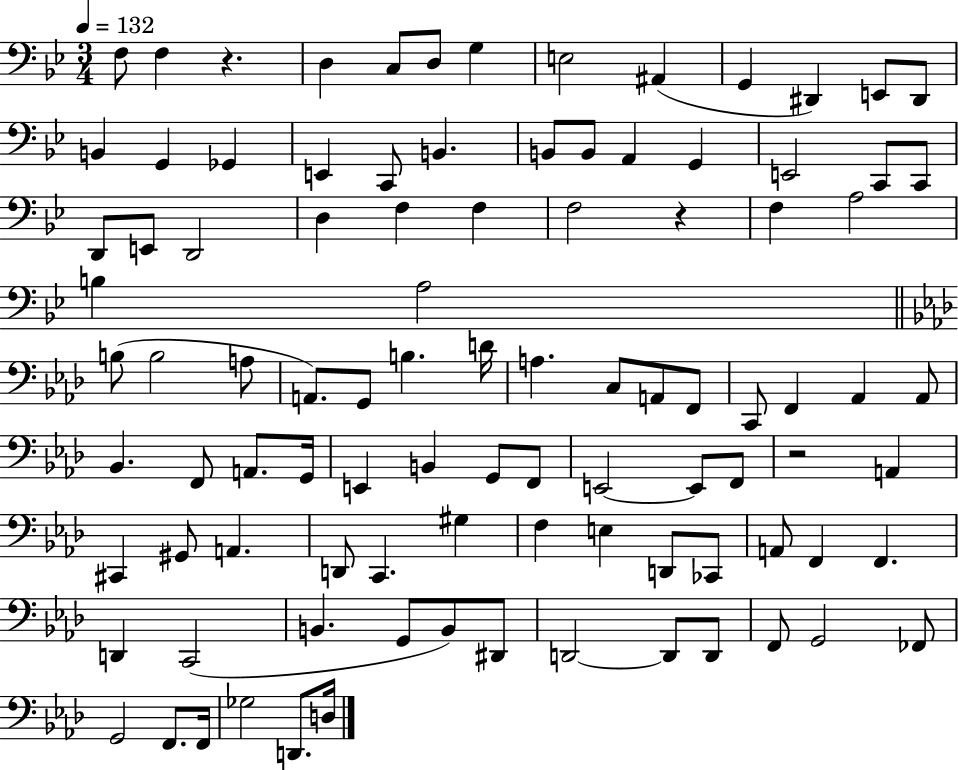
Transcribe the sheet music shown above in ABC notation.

X:1
T:
M:3/4
L:1/8
Q:1/4=132
K:Bb clef=bass
F, F,2 z3 | D,2 C, D, G,2 | =E,4 (^A,,2 | G,,2 ^D,,2) =E,, ^D,, |
=B,,2 G,,2 _G,,2 | =E,,2 C,, =B,,3 | =B,, =B,, A,,2 G,,2 | =E,,4 C,, C,, |
D,, =E,, D,,4 | D,2 F,2 F,2 | F,4 z2 | F,2 A,4 |
=B,2 A,4 ||
K:Ab clef=bass
(=B, =B,4 =A, | =A,,3/2) G,, =B,3 =D/2 | =A,3 C, =A,, F,, | C,, F,,2 A,,2 A,, |
B,,3 F,, =A,,3/2 G,,/2 | =E,,2 =B,,2 G,, F,, | =E,,4- =E,, F,, | z4 =A,,2 |
^C,,2 ^G,, =A,,3 | =D,, C,,3 ^G,2 | F,2 =E,2 =D,, _C,, | =A,, F,,2 F,,3 |
=D,,2 (C,,4 | =B,,3 G,, =B,,) ^D,, | =D,,4- =D,, =D,, | F,, G,,4 _F,, |
G,,4 F,,3/2 F,,/2 | _G,4 =D,,3/2 =D,/2 |]